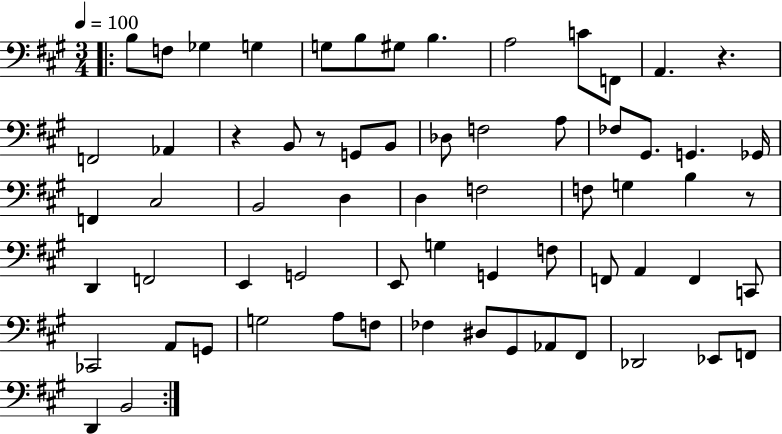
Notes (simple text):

B3/e F3/e Gb3/q G3/q G3/e B3/e G#3/e B3/q. A3/h C4/e F2/e A2/q. R/q. F2/h Ab2/q R/q B2/e R/e G2/e B2/e Db3/e F3/h A3/e Fb3/e G#2/e. G2/q. Gb2/s F2/q C#3/h B2/h D3/q D3/q F3/h F3/e G3/q B3/q R/e D2/q F2/h E2/q G2/h E2/e G3/q G2/q F3/e F2/e A2/q F2/q C2/e Cb2/h A2/e G2/e G3/h A3/e F3/e Fb3/q D#3/e G#2/e Ab2/e F#2/e Db2/h Eb2/e F2/e D2/q B2/h